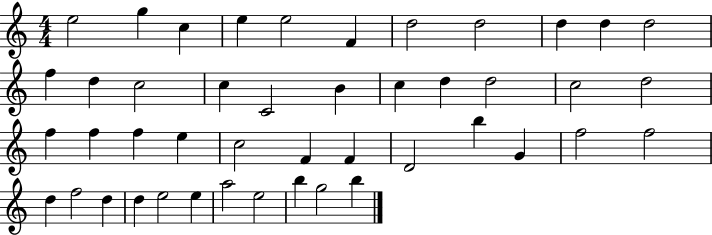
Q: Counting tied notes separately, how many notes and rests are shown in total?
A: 45